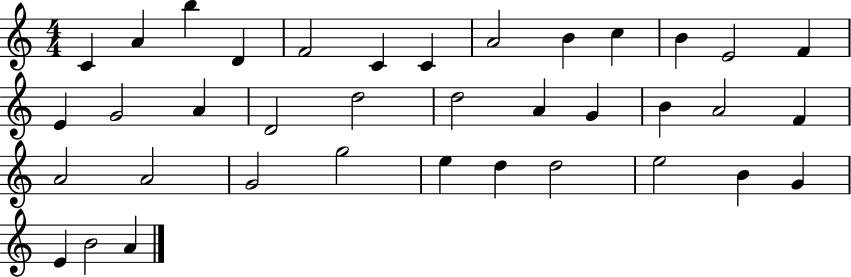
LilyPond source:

{
  \clef treble
  \numericTimeSignature
  \time 4/4
  \key c \major
  c'4 a'4 b''4 d'4 | f'2 c'4 c'4 | a'2 b'4 c''4 | b'4 e'2 f'4 | \break e'4 g'2 a'4 | d'2 d''2 | d''2 a'4 g'4 | b'4 a'2 f'4 | \break a'2 a'2 | g'2 g''2 | e''4 d''4 d''2 | e''2 b'4 g'4 | \break e'4 b'2 a'4 | \bar "|."
}